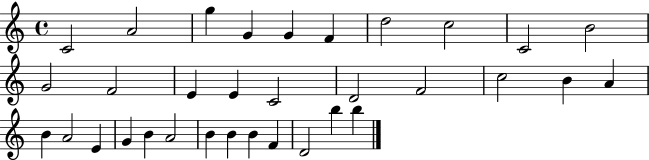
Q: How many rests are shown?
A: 0